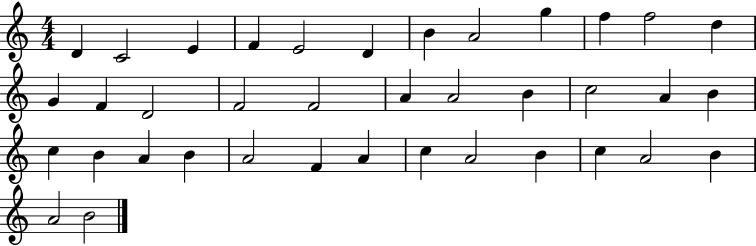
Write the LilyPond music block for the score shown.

{
  \clef treble
  \numericTimeSignature
  \time 4/4
  \key c \major
  d'4 c'2 e'4 | f'4 e'2 d'4 | b'4 a'2 g''4 | f''4 f''2 d''4 | \break g'4 f'4 d'2 | f'2 f'2 | a'4 a'2 b'4 | c''2 a'4 b'4 | \break c''4 b'4 a'4 b'4 | a'2 f'4 a'4 | c''4 a'2 b'4 | c''4 a'2 b'4 | \break a'2 b'2 | \bar "|."
}